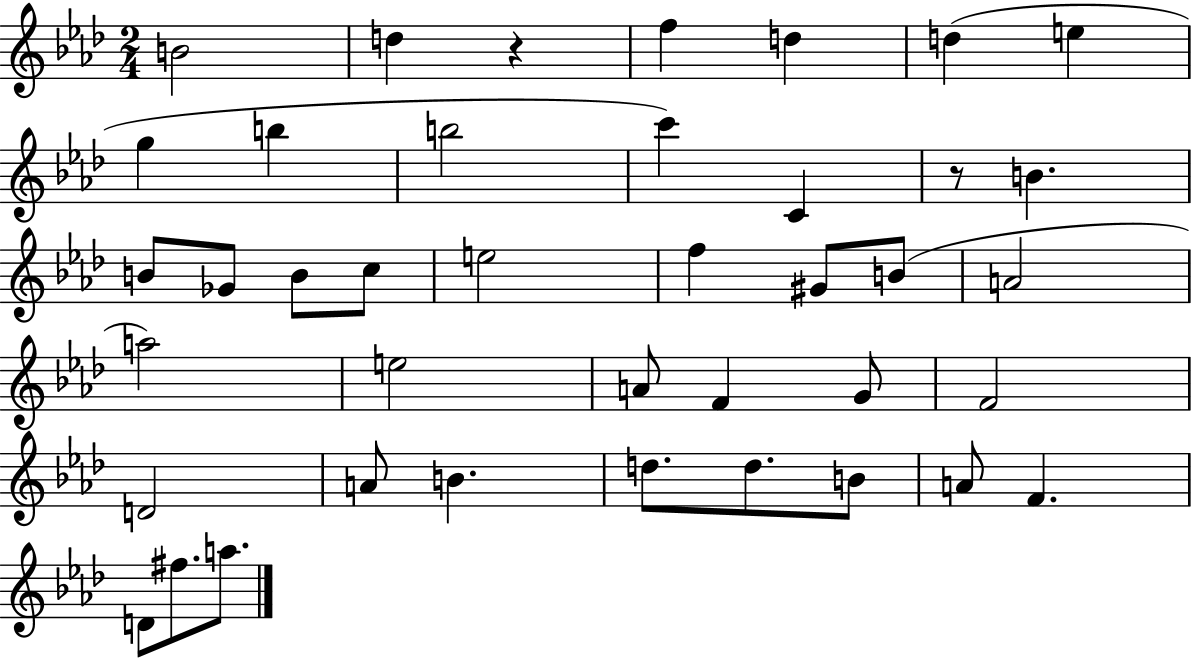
X:1
T:
M:2/4
L:1/8
K:Ab
=B4 | =d2 z2 | f2 =d2 | (=d2 =e2 |
g2 =b2 | =b4 | c'2) C2 | z =B3 |
=B _G =B c | =e4 | f2 ^G (=B | =A4 |
=a4) | =e4 | =A F2 G | F4 |
=D4 | =A =B3 | =d3/2 =d3/2 =B | =A F3 |
=D ^f3/2 =a3/2 |]